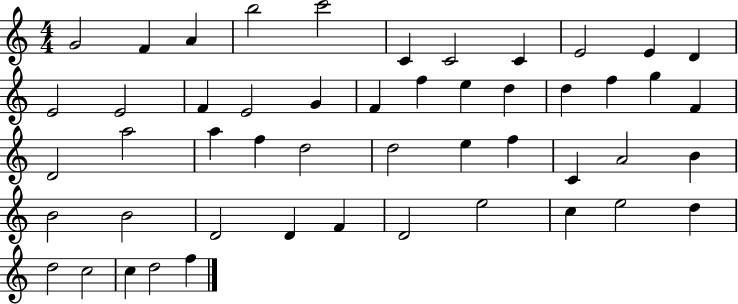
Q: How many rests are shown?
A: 0